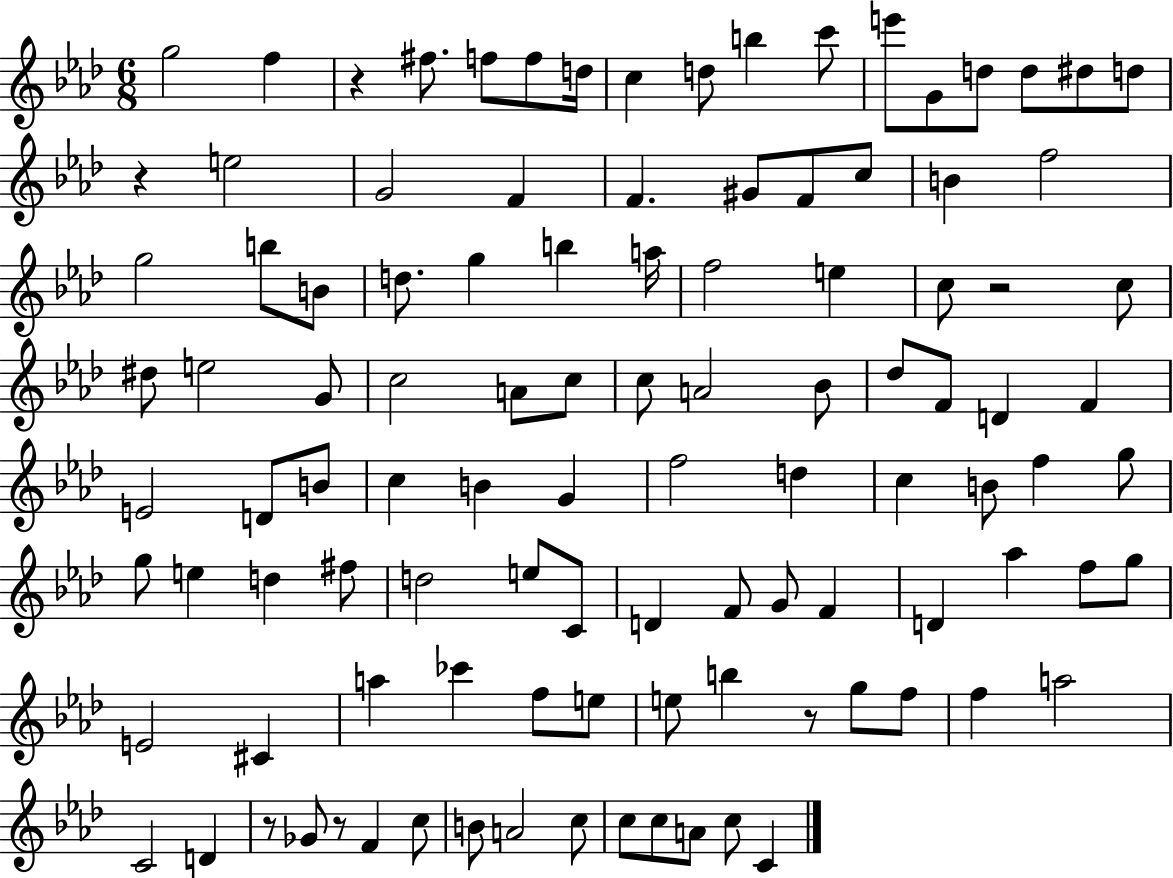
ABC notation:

X:1
T:
M:6/8
L:1/8
K:Ab
g4 f2 | z2 ^f3/2 =f =f =d/2 | c2 =d =b2 c' | =e' G =d =d ^d =d |
z2 =e4 | G4 F2 | F3 ^G F c | =B2 f4 |
g4 =b =B | =d3/2 g2 =b2 =a/2 | f4 =e2 | c z4 c |
^d =e4 G | c4 =A c | c =A4 B | d F =D2 F2 |
=E4 =D =B | c2 =B2 G2 | f4 =d2 | c2 =B f2 g |
g =e2 =d2 ^f | =d4 =e C | =D2 F G F2 | =D2 a2 f g |
=E4 ^C2 | =a2 _c'2 f =e | =e =b2 z g f | f2 =a4 |
C4 =D2 | z _G z F2 c | =B =A4 c | c c =A c C2 |]